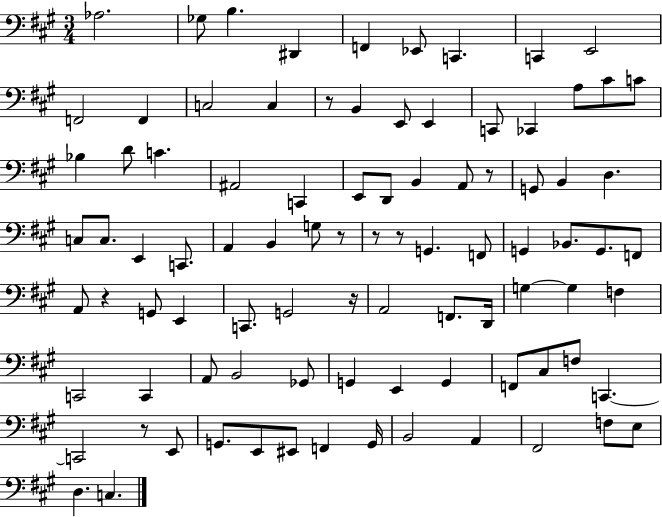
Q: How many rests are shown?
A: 8